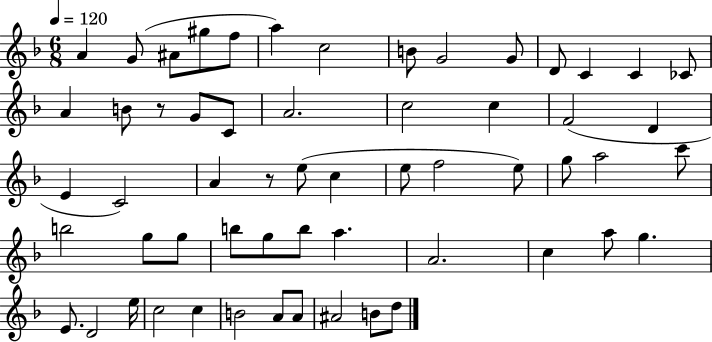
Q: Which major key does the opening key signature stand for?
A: F major